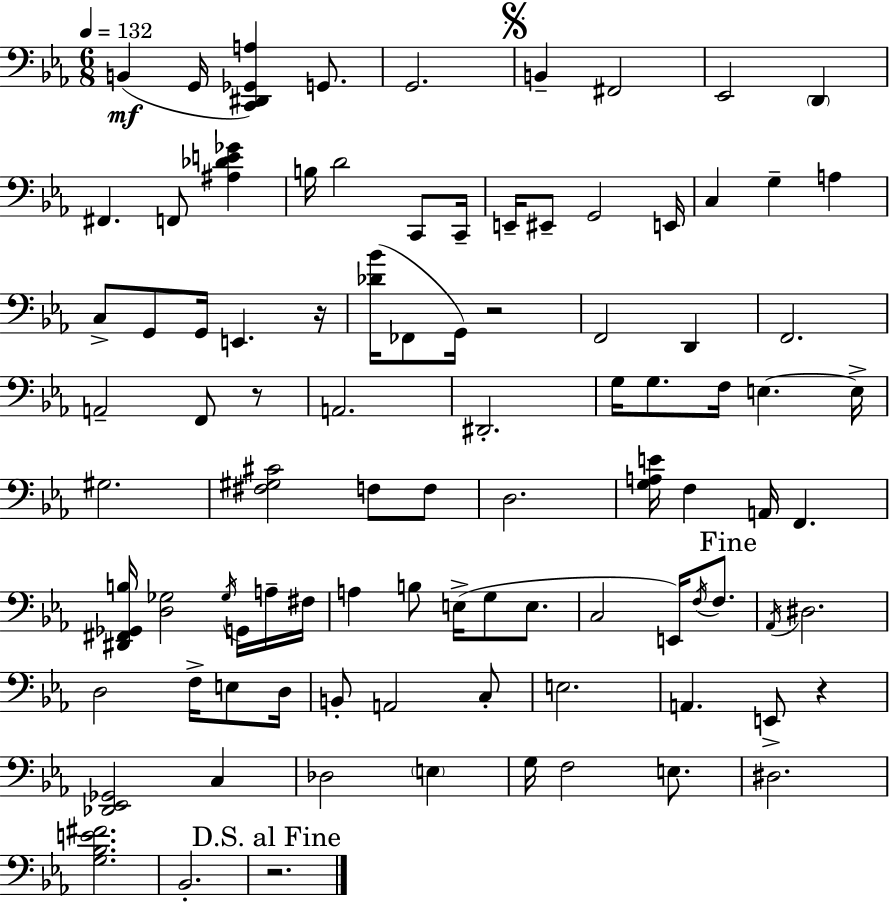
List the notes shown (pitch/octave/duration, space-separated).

B2/q G2/s [C2,D#2,Gb2,A3]/q G2/e. G2/h. B2/q F#2/h Eb2/h D2/q F#2/q. F2/e [A#3,Db4,E4,Gb4]/q B3/s D4/h C2/e C2/s E2/s E#2/e G2/h E2/s C3/q G3/q A3/q C3/e G2/e G2/s E2/q. R/s [Db4,Bb4]/s Fb2/e G2/s R/h F2/h D2/q F2/h. A2/h F2/e R/e A2/h. D#2/h. G3/s G3/e. F3/s E3/q. E3/s G#3/h. [F#3,G#3,C#4]/h F3/e F3/e D3/h. [G3,A3,E4]/s F3/q A2/s F2/q. [D#2,F#2,Gb2,B3]/s [D3,Gb3]/h {Gb3/s} G2/s A3/s F#3/s A3/q B3/e E3/s G3/e E3/e. C3/h E2/s {F3/s} F3/e. {Ab2/s} D#3/h. D3/h F3/s E3/e D3/s B2/e A2/h C3/e E3/h. A2/q. E2/e R/q [Db2,Eb2,Gb2]/h C3/q Db3/h E3/q G3/s F3/h E3/e. D#3/h. [G3,Bb3,E4,F#4]/h. Bb2/h. R/h.